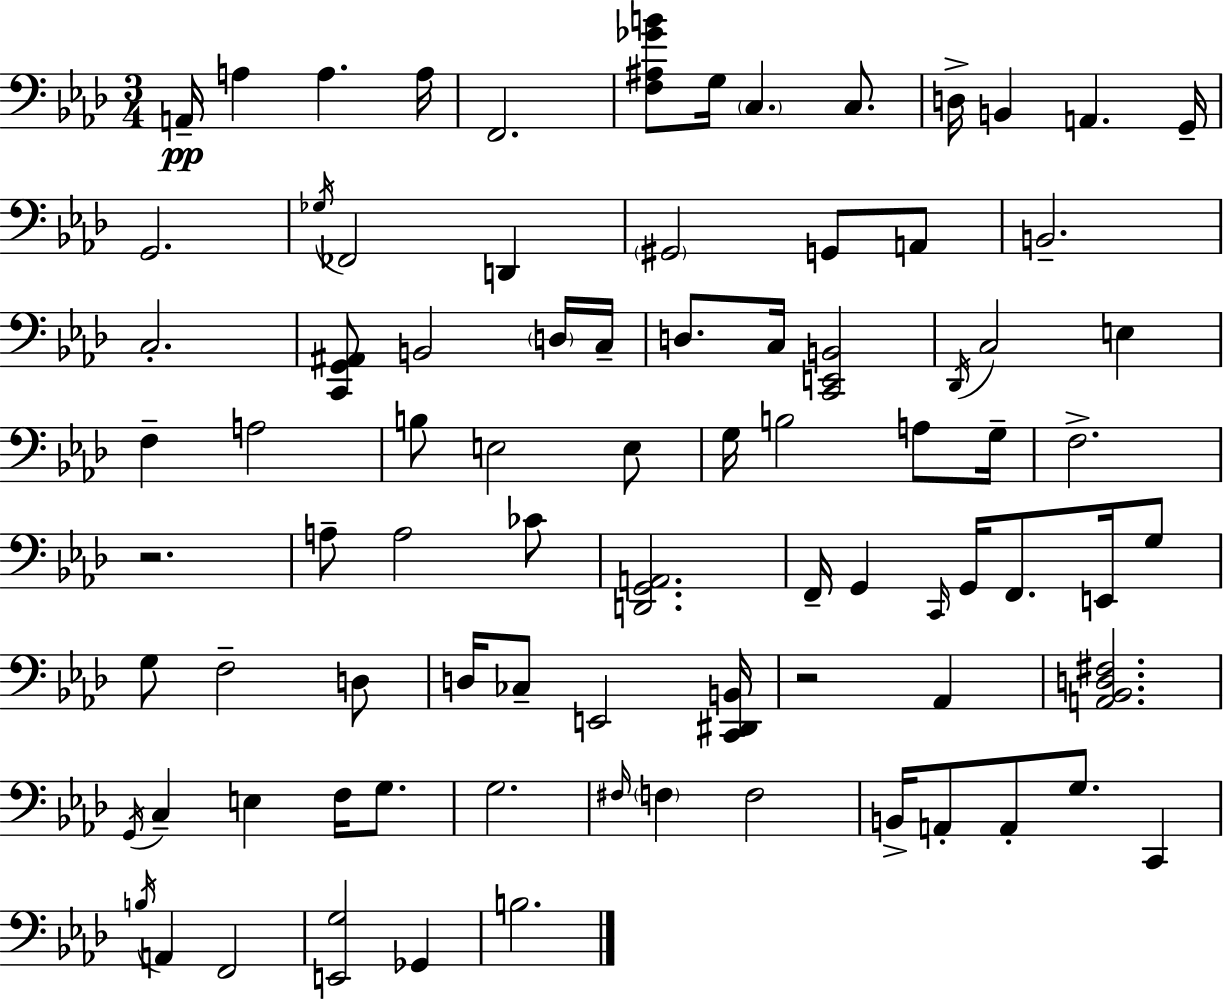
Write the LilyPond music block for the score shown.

{
  \clef bass
  \numericTimeSignature
  \time 3/4
  \key f \minor
  a,16--\pp a4 a4. a16 | f,2. | <f ais ges' b'>8 g16 \parenthesize c4. c8. | d16-> b,4 a,4. g,16-- | \break g,2. | \acciaccatura { ges16 } fes,2 d,4 | \parenthesize gis,2 g,8 a,8 | b,2.-- | \break c2.-. | <c, g, ais,>8 b,2 \parenthesize d16 c16-- | d8. c16 <c, e, b,>2 | \acciaccatura { des,16 } c2 e4 | \break f4-- a2 | b8 e2 e8 | g16 b2 a8 g16-- | f2.-> | \break r2. | a8-- a2 ces'8 | <d, g, a,>2. | f,16-- g,4 \grace { c,16 } g,16 f,8. e,16 g8 | \break g8 f2-- d8 | d16 ces8-- e,2 <c, dis, b,>16 | r2 aes,4 | <a, bes, d fis>2. | \break \acciaccatura { g,16 } c4-- e4 f16 g8. | g2. | \grace { fis16 } \parenthesize f4 f2 | b,16-> a,8-. a,8-. g8. c,4 | \break \acciaccatura { b16 } a,4 f,2 | <e, g>2 ges,4 | b2. | \bar "|."
}